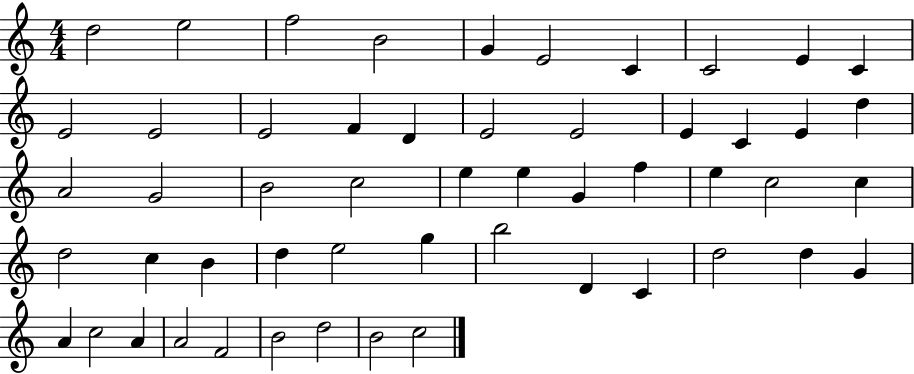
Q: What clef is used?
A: treble